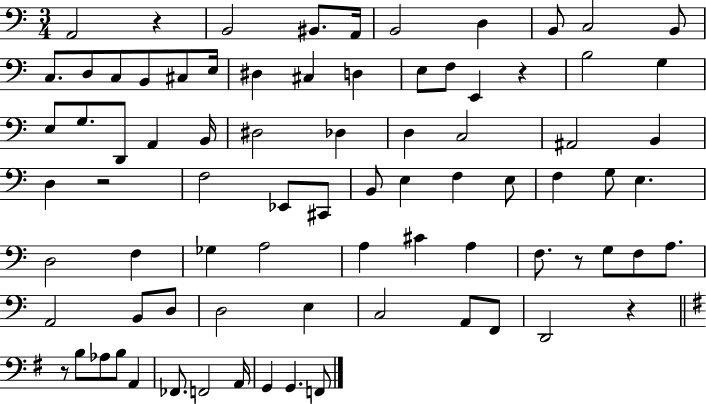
{
  \clef bass
  \numericTimeSignature
  \time 3/4
  \key c \major
  a,2 r4 | b,2 bis,8. a,16 | b,2 d4 | b,8 c2 b,8 | \break c8. d8 c8 b,8 cis8 e16 | dis4 cis4 d4 | e8 f8 e,4 r4 | b2 g4 | \break e8 g8. d,8 a,4 b,16 | dis2 des4 | d4 c2 | ais,2 b,4 | \break d4 r2 | f2 ees,8 cis,8 | b,8 e4 f4 e8 | f4 g8 e4. | \break d2 f4 | ges4 a2 | a4 cis'4 a4 | f8. r8 g8 f8 a8. | \break a,2 b,8 d8 | d2 e4 | c2 a,8 f,8 | d,2 r4 | \break \bar "||" \break \key e \minor r8 b8 aes8 b8 a,4 | fes,8. f,2 a,16 | g,4 g,4. f,8 | \bar "|."
}